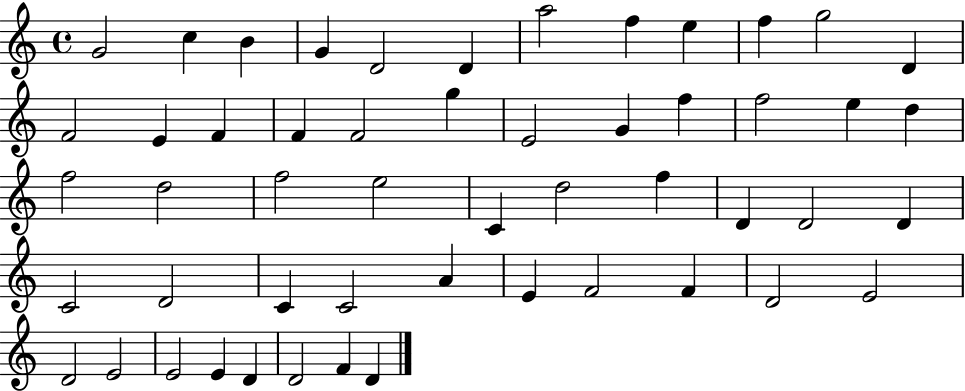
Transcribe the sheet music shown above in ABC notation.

X:1
T:
M:C
L:1/8
K:C
G4 c2 B2 | G2 D4 D2 | a4 f2 e2 | f2 g4 D2 |
F4 E2 F2 | F2 F4 g2 | E4 G2 f2 | f4 e2 d2 |
f4 d4 | f4 e4 | C2 d4 f2 | D2 D4 D2 |
C4 D4 | C2 C4 A2 | E2 F4 F2 | D4 E4 |
D4 E4 | E4 E2 D2 | D4 F2 D2 |]